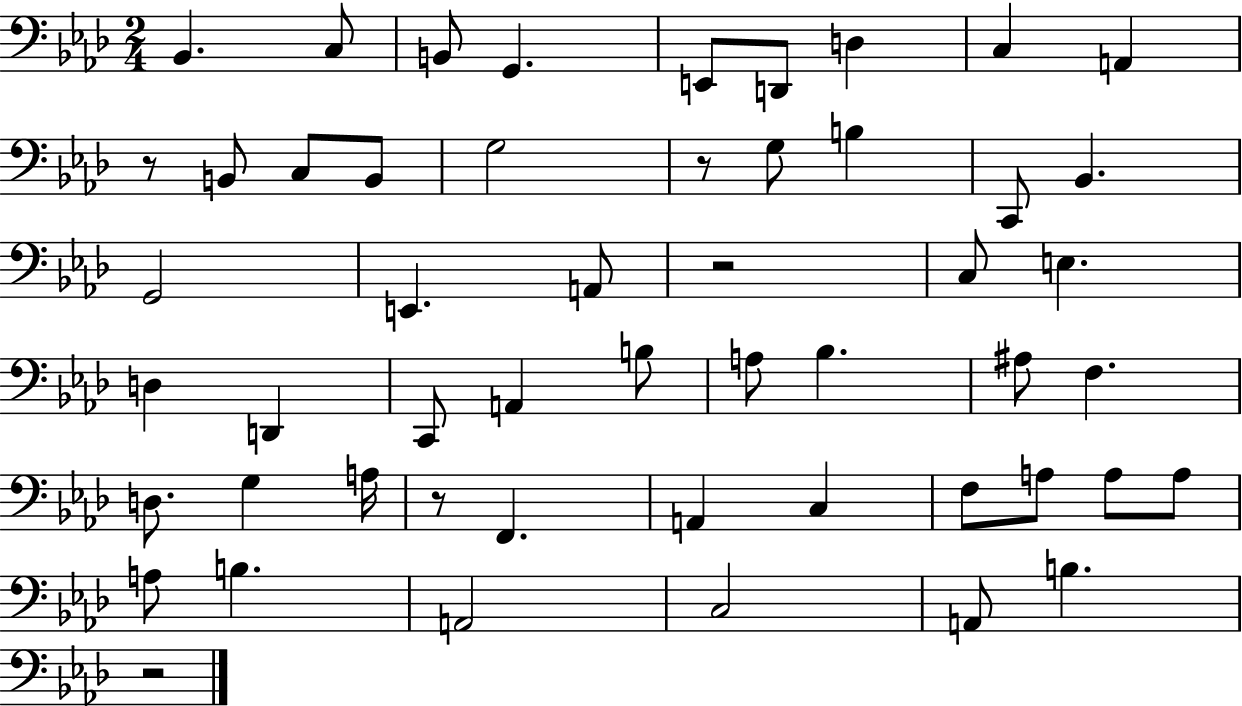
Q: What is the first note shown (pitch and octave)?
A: Bb2